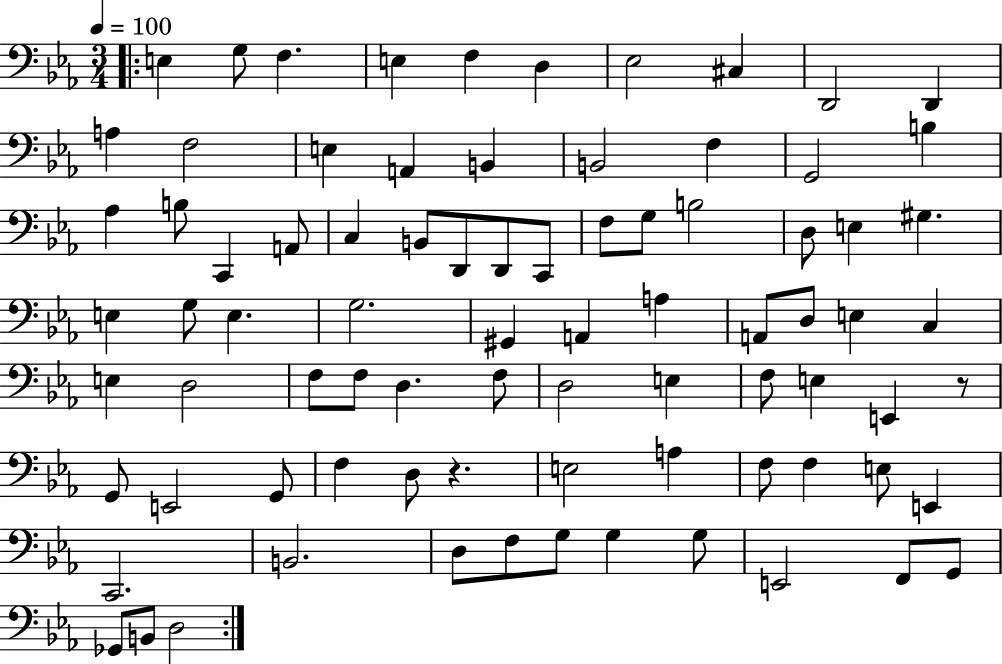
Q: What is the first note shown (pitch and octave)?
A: E3